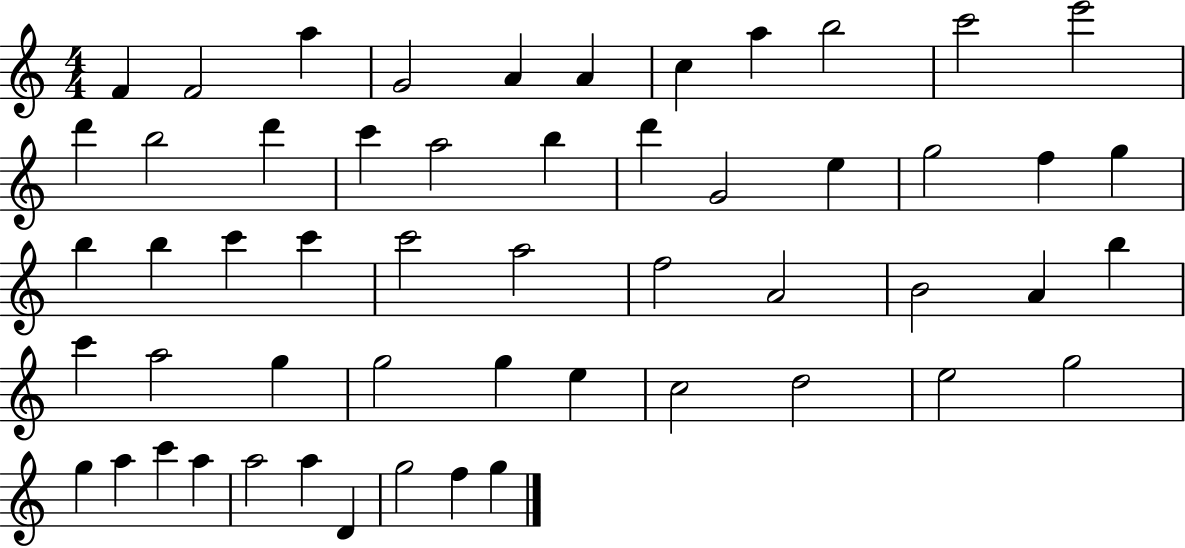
X:1
T:
M:4/4
L:1/8
K:C
F2 F4 a2 | G4 A2 A2 | c2 a2 b4 | c'4 e'4 |
d'2 b4 d'2 | c'2 a4 b2 | d'2 G4 e2 | g4 f2 g2 |
b2 b2 c'2 c'2 | c'4 a4 | f4 A4 | B4 A2 b2 |
c'2 a4 g2 | g4 g2 e2 | c4 d4 | e4 g4 |
g2 a2 c'2 a2 | a4 a2 D2 | g4 f2 g2 |]